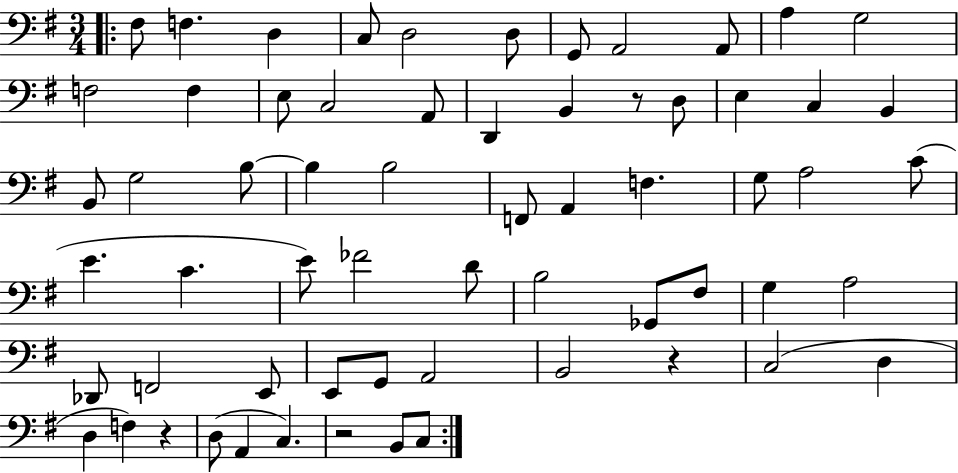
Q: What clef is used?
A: bass